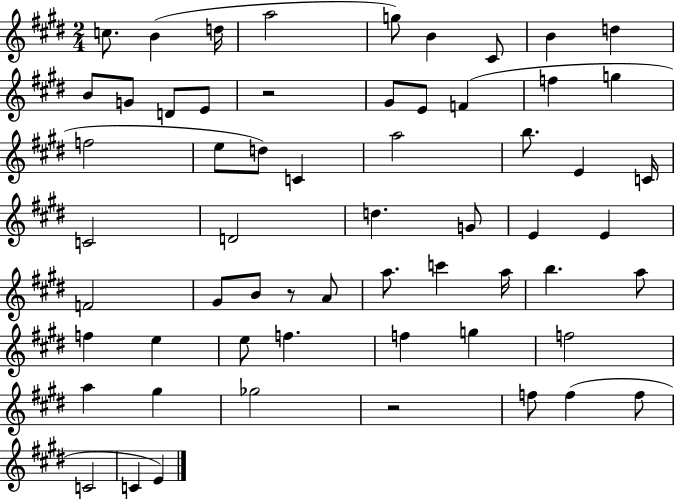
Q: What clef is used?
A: treble